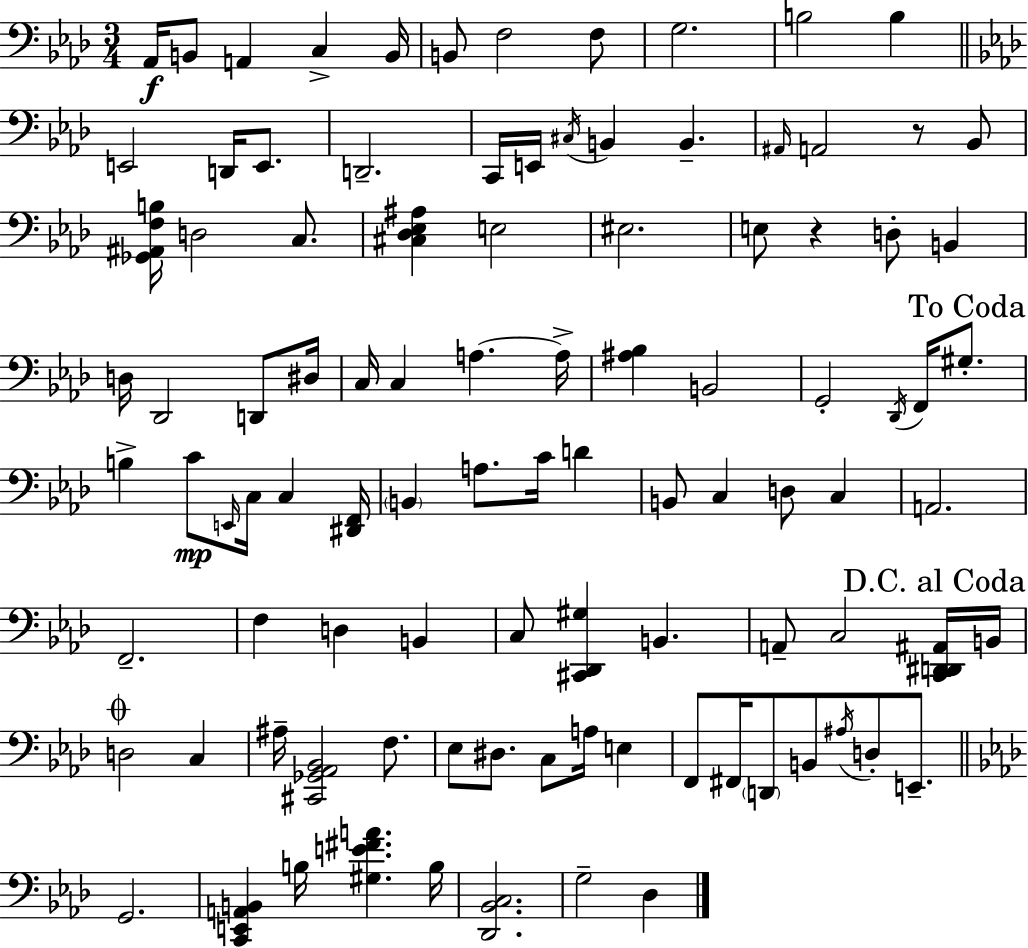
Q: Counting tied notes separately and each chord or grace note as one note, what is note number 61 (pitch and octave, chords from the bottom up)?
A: A2